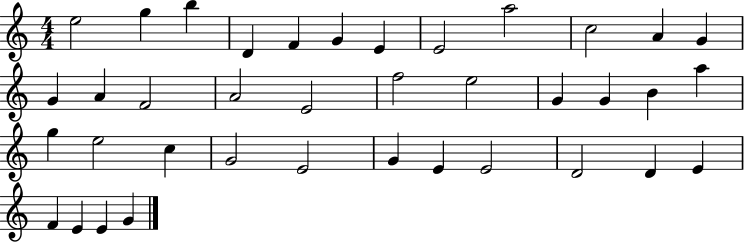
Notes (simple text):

E5/h G5/q B5/q D4/q F4/q G4/q E4/q E4/h A5/h C5/h A4/q G4/q G4/q A4/q F4/h A4/h E4/h F5/h E5/h G4/q G4/q B4/q A5/q G5/q E5/h C5/q G4/h E4/h G4/q E4/q E4/h D4/h D4/q E4/q F4/q E4/q E4/q G4/q